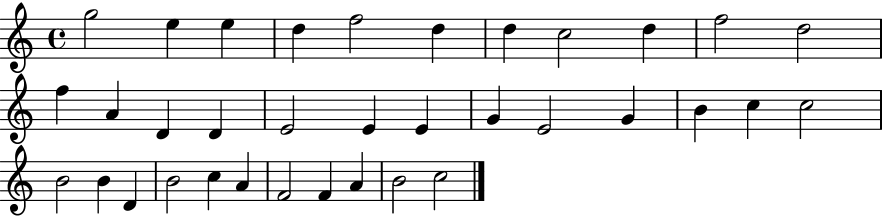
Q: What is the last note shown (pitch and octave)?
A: C5